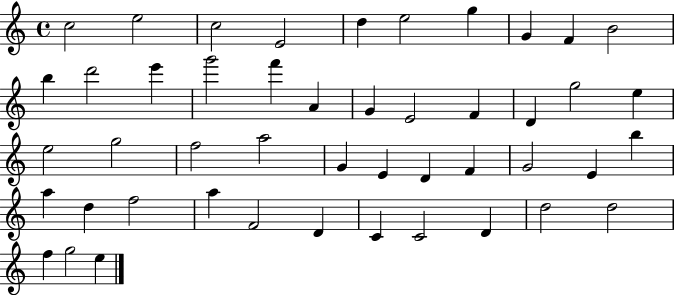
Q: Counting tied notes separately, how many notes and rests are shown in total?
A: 47